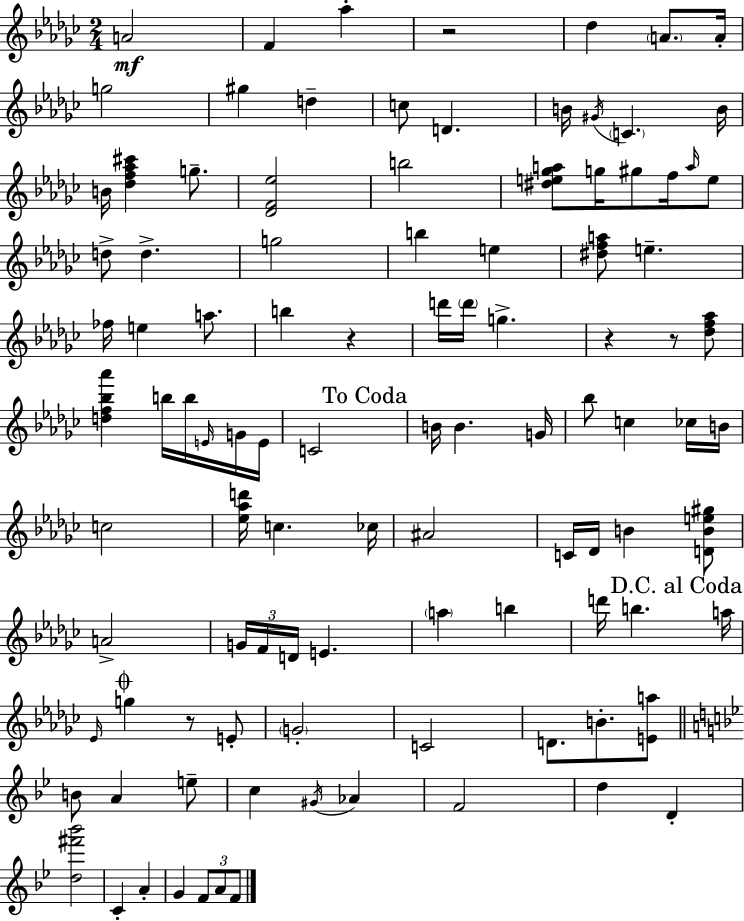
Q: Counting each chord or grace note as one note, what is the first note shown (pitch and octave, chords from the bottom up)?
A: A4